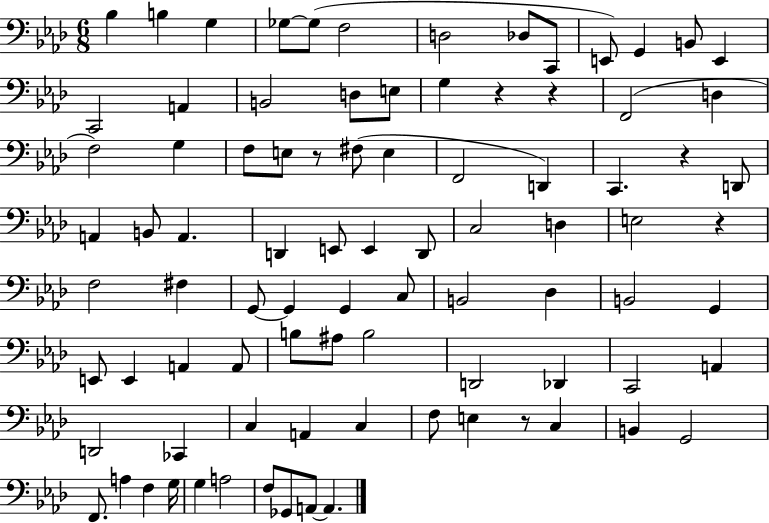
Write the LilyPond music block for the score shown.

{
  \clef bass
  \numericTimeSignature
  \time 6/8
  \key aes \major
  bes4 b4 g4 | ges8~ ges8( f2 | d2 des8 c,8 | e,8) g,4 b,8 e,4 | \break c,2 a,4 | b,2 d8 e8 | g4 r4 r4 | f,2( d4 | \break f2) g4 | f8 e8 r8 fis8( e4 | f,2 d,4) | c,4. r4 d,8 | \break a,4 b,8 a,4. | d,4 e,8 e,4 d,8 | c2 d4 | e2 r4 | \break f2 fis4 | g,8~ g,4 g,4 c8 | b,2 des4 | b,2 g,4 | \break e,8 e,4 a,4 a,8 | b8 ais8 b2 | d,2 des,4 | c,2 a,4 | \break d,2 ces,4 | c4 a,4 c4 | f8 e4 r8 c4 | b,4 g,2 | \break f,8. a4 f4 g16 | g4 a2 | f8 ges,8 a,8~ a,4. | \bar "|."
}